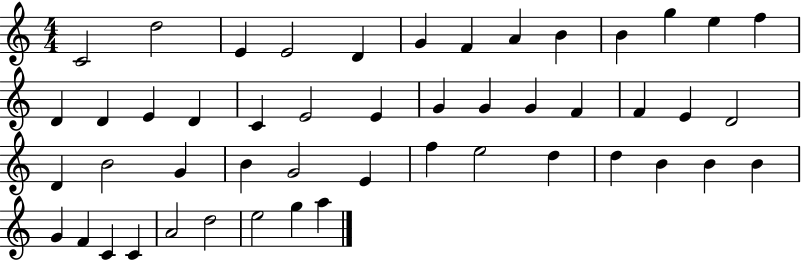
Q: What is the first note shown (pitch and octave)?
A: C4